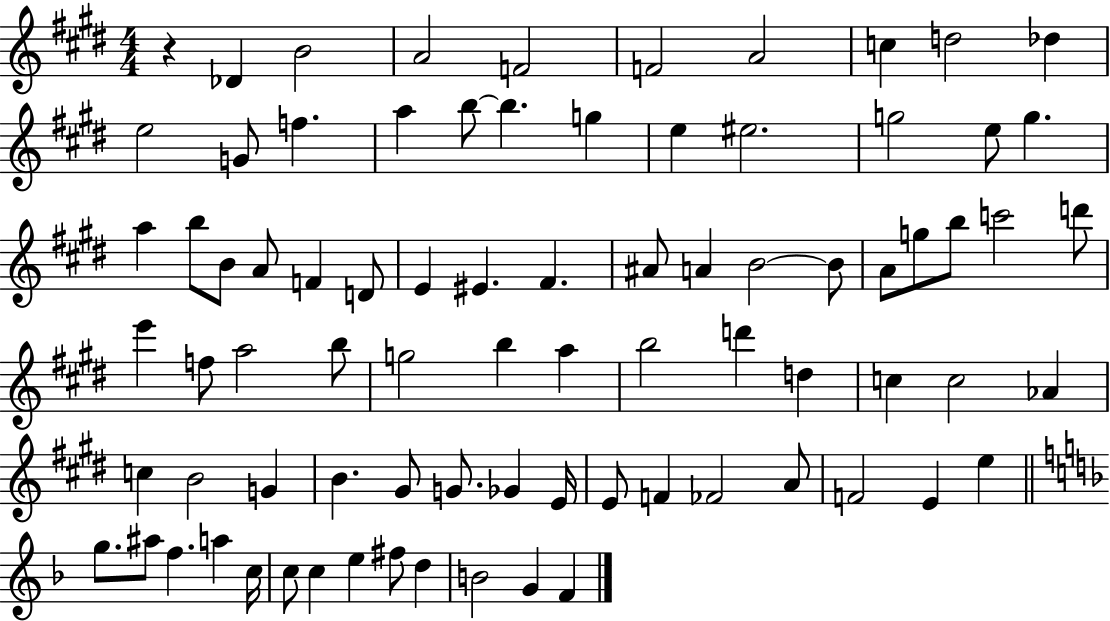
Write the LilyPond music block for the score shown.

{
  \clef treble
  \numericTimeSignature
  \time 4/4
  \key e \major
  r4 des'4 b'2 | a'2 f'2 | f'2 a'2 | c''4 d''2 des''4 | \break e''2 g'8 f''4. | a''4 b''8~ b''4. g''4 | e''4 eis''2. | g''2 e''8 g''4. | \break a''4 b''8 b'8 a'8 f'4 d'8 | e'4 eis'4. fis'4. | ais'8 a'4 b'2~ b'8 | a'8 g''8 b''8 c'''2 d'''8 | \break e'''4 f''8 a''2 b''8 | g''2 b''4 a''4 | b''2 d'''4 d''4 | c''4 c''2 aes'4 | \break c''4 b'2 g'4 | b'4. gis'8 g'8. ges'4 e'16 | e'8 f'4 fes'2 a'8 | f'2 e'4 e''4 | \break \bar "||" \break \key f \major g''8. ais''8 f''4. a''4 c''16 | c''8 c''4 e''4 fis''8 d''4 | b'2 g'4 f'4 | \bar "|."
}